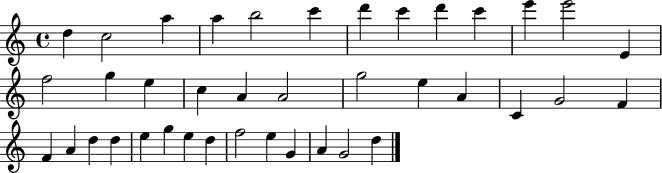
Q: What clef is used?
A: treble